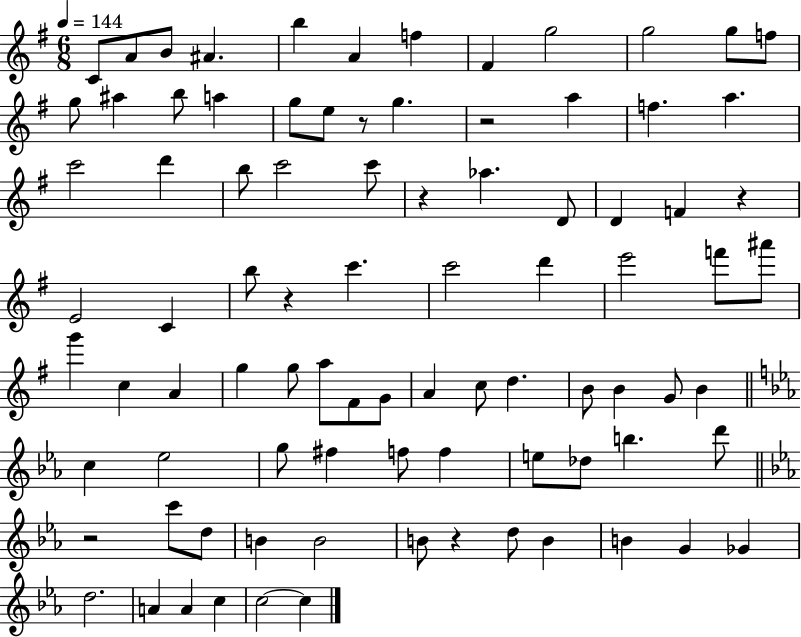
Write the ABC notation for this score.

X:1
T:
M:6/8
L:1/8
Q:1/4=144
K:G
C A B ^A3 | b2 A2 =f2 | F2 g4 | g4 g =f |
g ^a2 b =a2 | g e z g3 | z4 a2 | =f3 a3 |
c'4 d'2 | b c'4 c' | z2 _a3 D | D2 =F2 z2 |
E4 C2 | b z2 c'3 | c'4 d'2 | e'4 =f' ^a' |
g'2 c2 A2 | g2 g a F G | A2 c d3 | B B2 G B2 ||
K:Cm
c2 e4 | g ^f2 =f =f2 | =e _d =b3 =d' ||
K:Eb
z4 c' d | =B2 =B4 | =B z2 d =B2 | =B2 G2 _G2 |
d6 | =A2 =A2 c2 | c4- c2 |]